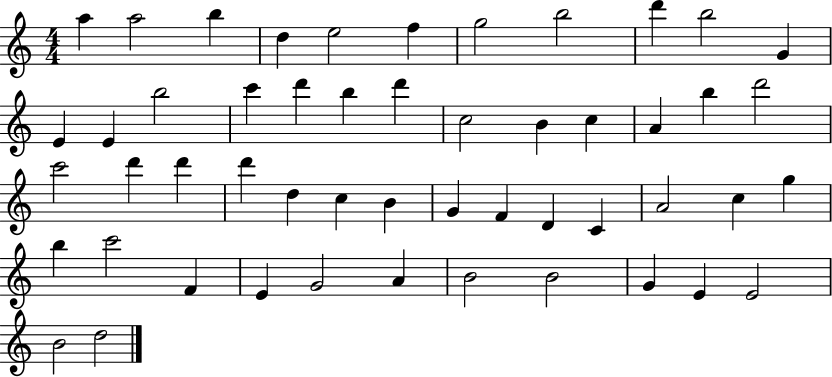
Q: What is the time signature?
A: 4/4